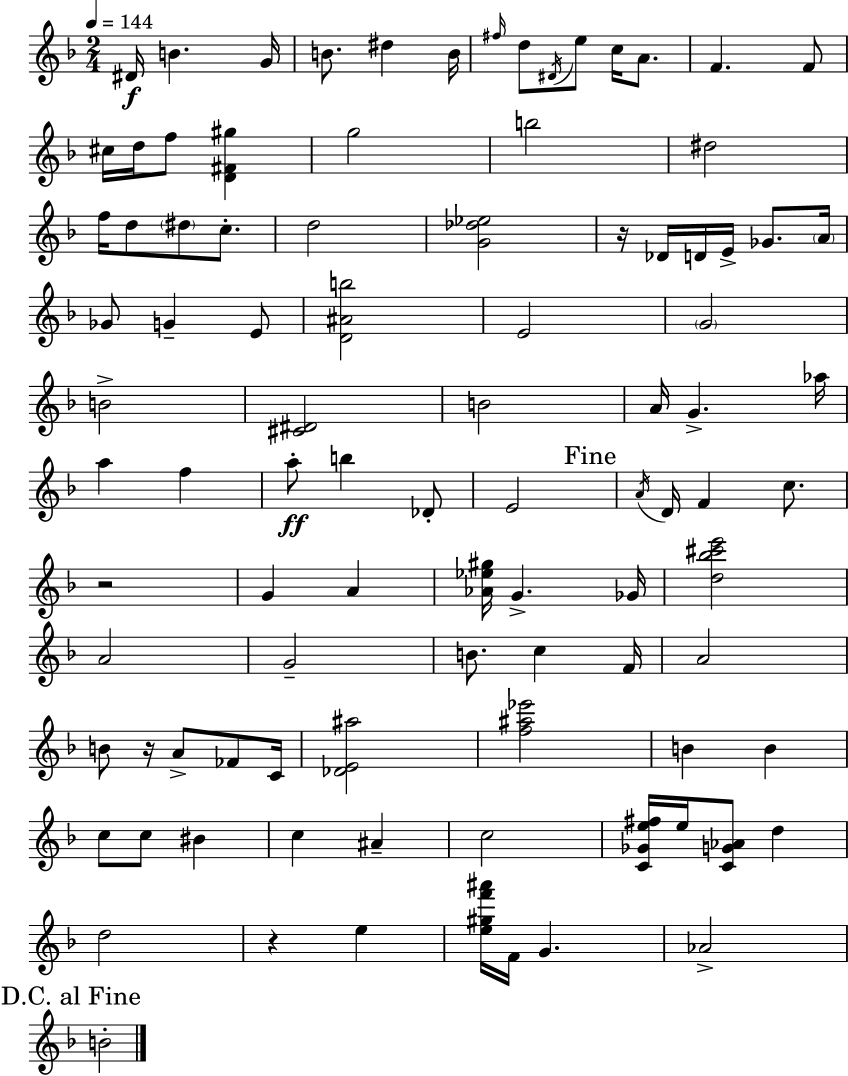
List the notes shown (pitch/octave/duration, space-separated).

D#4/s B4/q. G4/s B4/e. D#5/q B4/s {F#5/s} D5/e {D#4/s} E5/e C5/s A4/e. F4/q. F4/e C#5/s D5/s F5/e [D4,F#4,G#5]/q G5/h B5/h D#5/h F5/s D5/e D#5/e C5/e. D5/h [G4,Db5,Eb5]/h R/s Db4/s D4/s E4/s Gb4/e. A4/s Gb4/e G4/q E4/e [D4,A#4,B5]/h E4/h G4/h B4/h [C#4,D#4]/h B4/h A4/s G4/q. Ab5/s A5/q F5/q A5/e B5/q Db4/e E4/h {A4/s} D4/s F4/q C5/e. R/h G4/q A4/q [Ab4,Eb5,G#5]/s G4/q. Gb4/s [D5,Bb5,C#6,E6]/h A4/h G4/h B4/e. C5/q F4/s A4/h B4/e R/s A4/e Fb4/e C4/s [Db4,E4,A#5]/h [F5,A#5,Eb6]/h B4/q B4/q C5/e C5/e B#4/q C5/q A#4/q C5/h [C4,Gb4,E5,F#5]/s E5/s [C4,G4,Ab4]/e D5/q D5/h R/q E5/q [E5,G#5,F6,A#6]/s F4/s G4/q. Ab4/h B4/h